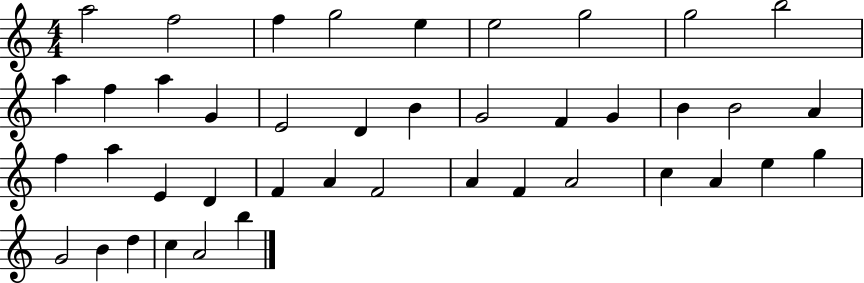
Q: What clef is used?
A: treble